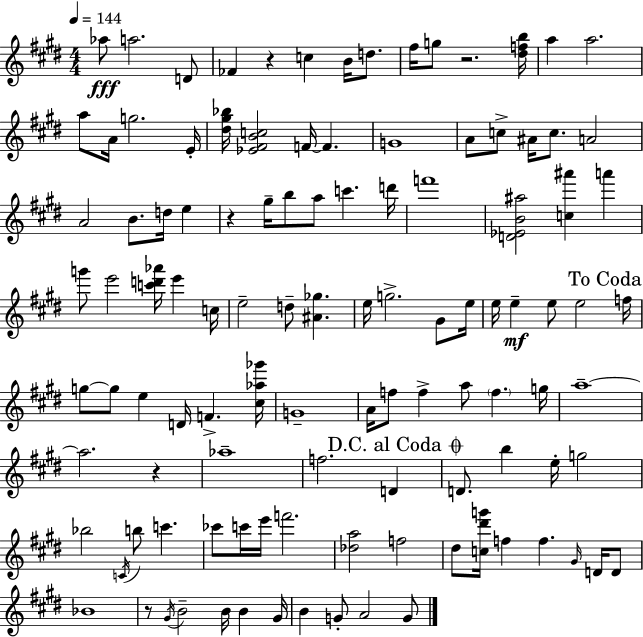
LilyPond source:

{
  \clef treble
  \numericTimeSignature
  \time 4/4
  \key e \major
  \tempo 4 = 144
  aes''8\fff a''2. d'8 | fes'4 r4 c''4 b'16 d''8. | fis''16 g''8 r2. <dis'' f'' b''>16 | a''4 a''2. | \break a''8 a'16 g''2. e'16-. | <dis'' gis'' bes''>16 <ees' fis' b' c''>2 f'16~ f'4. | g'1 | a'8 c''8-> ais'16 c''8. a'2 | \break a'2 b'8. d''16 e''4 | r4 gis''16-- b''8 a''8 c'''4. d'''16 | f'''1 | <d' ees' b' ais''>2 <c'' ais'''>4 a'''4 | \break g'''8 e'''2 <c''' d''' aes'''>16 e'''4 c''16 | e''2-- d''8-- <ais' ges''>4. | e''16 g''2.-> gis'8 e''16 | e''16 e''4--\mf e''8 e''2 f''16 | \break \once \override Score.RehearsalMark.break-visibility = #begin-of-line-invisible \once \override Score.RehearsalMark.self-alignment-X = #RIGHT \mark "To Coda" g''8~ g''8 e''4 d'16 f'4.-> <cis'' aes'' ges'''>16 | g'1-- | a'16 f''8 f''4-> a''8 \parenthesize f''4. g''16 | a''1--~ | \break a''2. r4 | aes''1-- | f''2. d'4 | \once \override Score.RehearsalMark.break-visibility = #begin-of-line-invisible \once \override Score.RehearsalMark.self-alignment-X = #RIGHT \mark "D.C. al Coda" <>^\markup { \musicglyph "scripts.coda" } d'8. b''4 e''16-. g''2 | \break bes''2 \acciaccatura { c'16 } b''8 c'''4. | ces'''8 c'''16 e'''16 f'''2. | <des'' a''>2 f''2 | dis''8 <c'' dis''' g'''>16 f''4 f''4. \grace { gis'16 } d'16 d'8 | \break bes'1 | r8 \acciaccatura { gis'16 } b'2-- b'16 b'4 gis'16 | b'4 g'8-. a'2 g'8 | \bar "|."
}